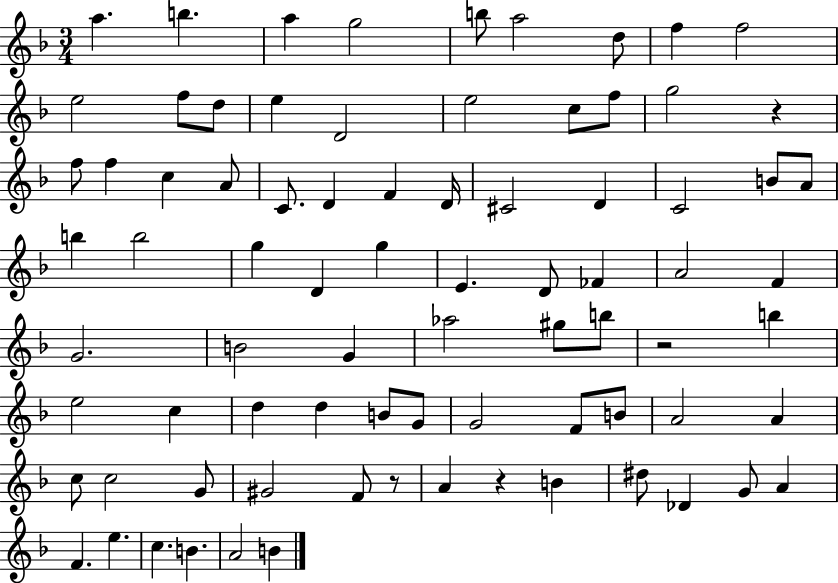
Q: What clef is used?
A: treble